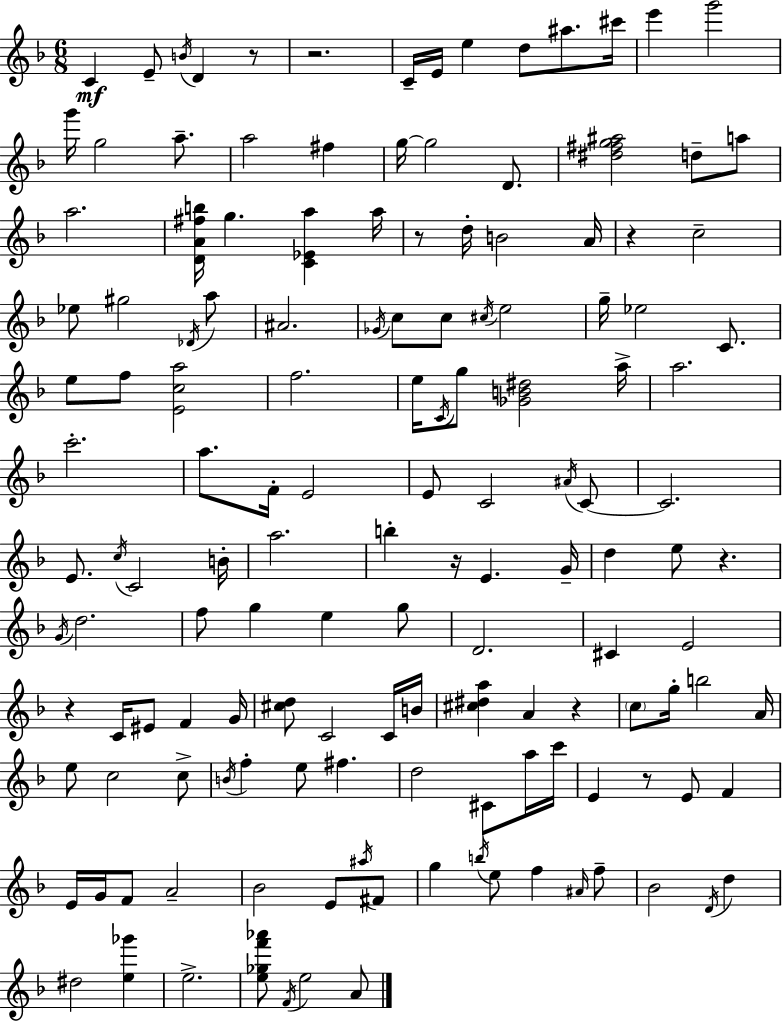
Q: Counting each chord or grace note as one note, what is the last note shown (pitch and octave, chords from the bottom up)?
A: A4